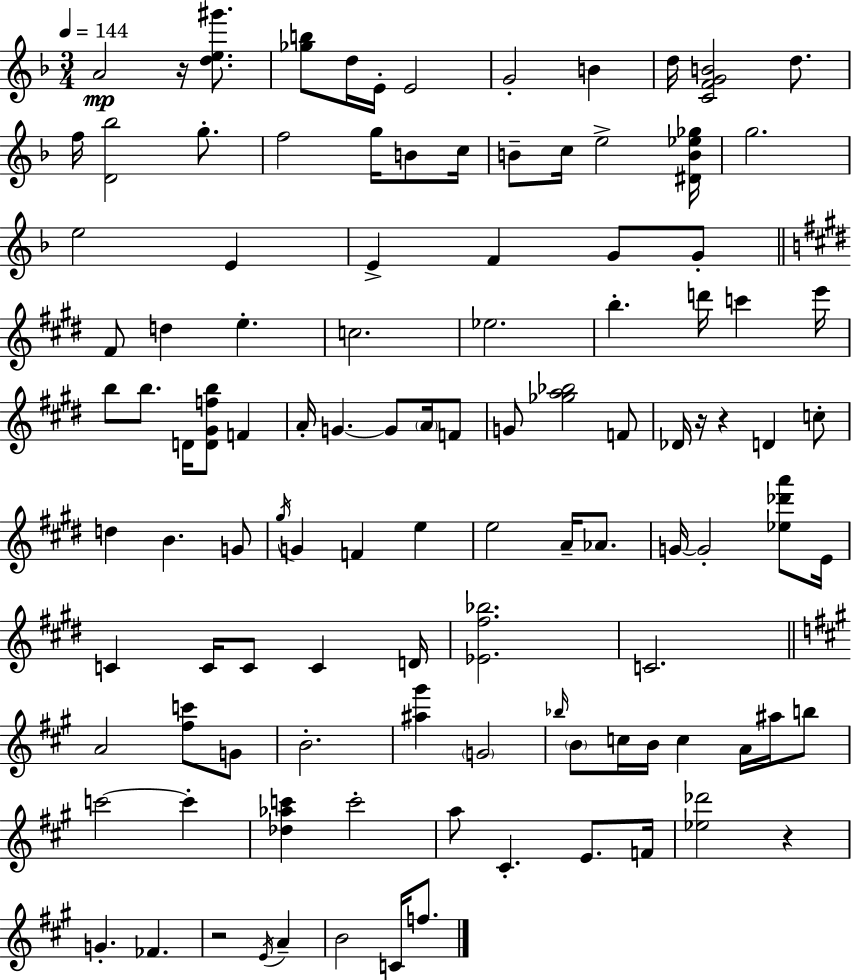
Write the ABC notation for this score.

X:1
T:
M:3/4
L:1/8
Q:1/4=144
K:F
!mp!A4 z/2 [de^g']3/2 | [_g=b] d/2 .E/2 E4 | .G4 =B2 | d/2 [CFG=B]4 d3/2 |
f/2 [Db]4 .g3/2 | f4 g/2 =B c/2 | !tenuto!=B c/2 !accent!e4 [^D=B_e_g]/2 | g6 |
e4 E2 | !accent!E2 F2 G .G ||
K:E
F =d2 .e3 | =c6 | _e6 | .b3 =d'/2 =c'2 e'/2 |
b b3/2 =D/2 [=DG=fb] =F2 | .A/2 =G3- =G A/2 =F | =G [_ga_b]4 =F | _D/2 z/2 z2 =D2 .=c |
=d2 B3 =G | {/g/2} =G2 =F2 e2 | e4 !tenuto!A/2 _A3/2 | =G/2- .=G4 [_e_d'a'] =E/2 |
=C2 =C/2 =C =C2 =D/2 | [_Ef_b]6 | =C6 ||
K:A
A4 [f=c'] =G | .B6 | [^ag']2 =G4 | {_b/2} =B =c/2 =B/2 =c2 A/2 ^a/2 =b |
=c'4- .=c'2 | [_d_a=c']2 .=c'4 | a .C3 E3/2 =F/2 | [_e_d']4 z2 |
.=G3 _F3 | z4 {/E/2} !tenuto!A2 | B4 =C/2 =f3/2 |]